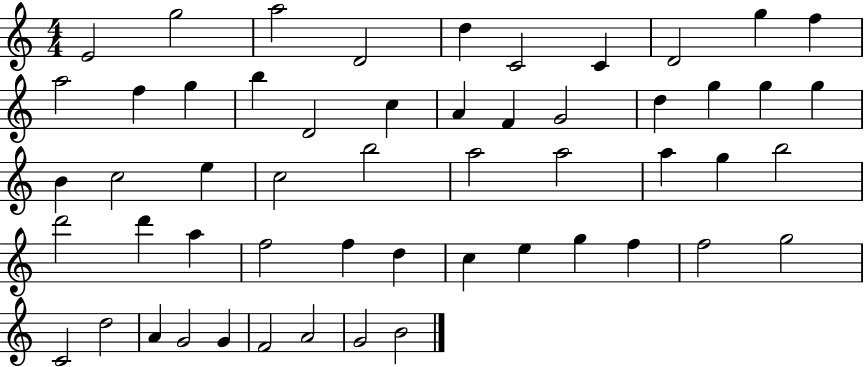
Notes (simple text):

E4/h G5/h A5/h D4/h D5/q C4/h C4/q D4/h G5/q F5/q A5/h F5/q G5/q B5/q D4/h C5/q A4/q F4/q G4/h D5/q G5/q G5/q G5/q B4/q C5/h E5/q C5/h B5/h A5/h A5/h A5/q G5/q B5/h D6/h D6/q A5/q F5/h F5/q D5/q C5/q E5/q G5/q F5/q F5/h G5/h C4/h D5/h A4/q G4/h G4/q F4/h A4/h G4/h B4/h